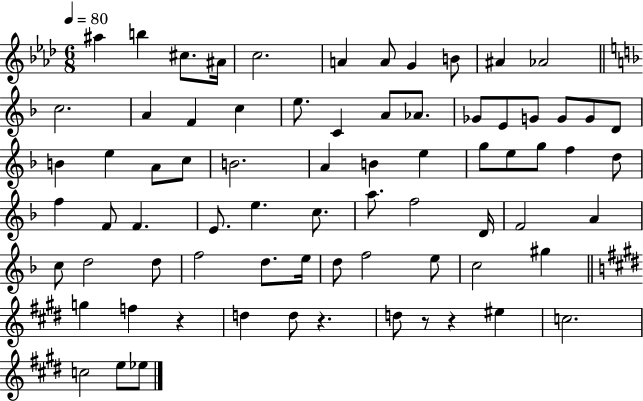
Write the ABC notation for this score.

X:1
T:
M:6/8
L:1/8
Q:1/4=80
K:Ab
^a2 =b2 ^c3/2 ^A/2 | c6 | =A2 =A G2 =B | ^A2 _A4 ||
K:Dm
c6 | A2 F2 c2 | e3/2 C2 A _A3/2 | _G E =G =G =G D |
=B2 e2 A c | =B6 | A2 =B2 e2 | g e g f2 d |
f2 F F3 | E3/2 e3 c3/2 | a3/2 f4 D/2 | F4 A2 |
c d4 d | f4 d3/2 e/2 | d f4 e | c4 ^g2 ||
K:E
=g2 =f2 z2 | =d2 =d z3 | =d z z2 ^e2 | =c6 |
=c4 e _e |]